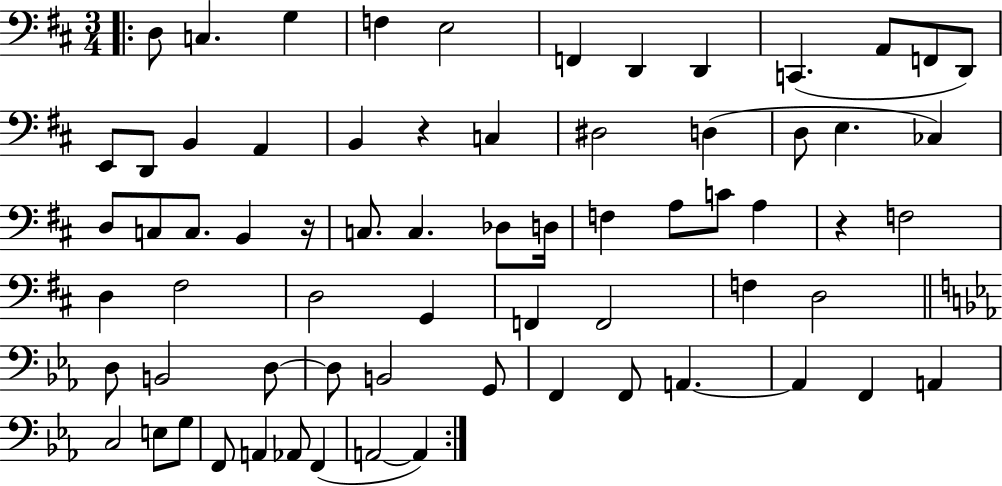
{
  \clef bass
  \numericTimeSignature
  \time 3/4
  \key d \major
  \repeat volta 2 { \bar ".|:" d8 c4. g4 | f4 e2 | f,4 d,4 d,4 | c,4.( a,8 f,8 d,8) | \break e,8 d,8 b,4 a,4 | b,4 r4 c4 | dis2 d4( | d8 e4. ces4) | \break d8 c8 c8. b,4 r16 | c8. c4. des8 d16 | f4 a8 c'8 a4 | r4 f2 | \break d4 fis2 | d2 g,4 | f,4 f,2 | f4 d2 | \break \bar "||" \break \key ees \major d8 b,2 d8~ | d8 b,2 g,8 | f,4 f,8 a,4.~ | a,4 f,4 a,4 | \break c2 e8 g8 | f,8 a,4 aes,8 f,4( | a,2~ a,4) | }
}